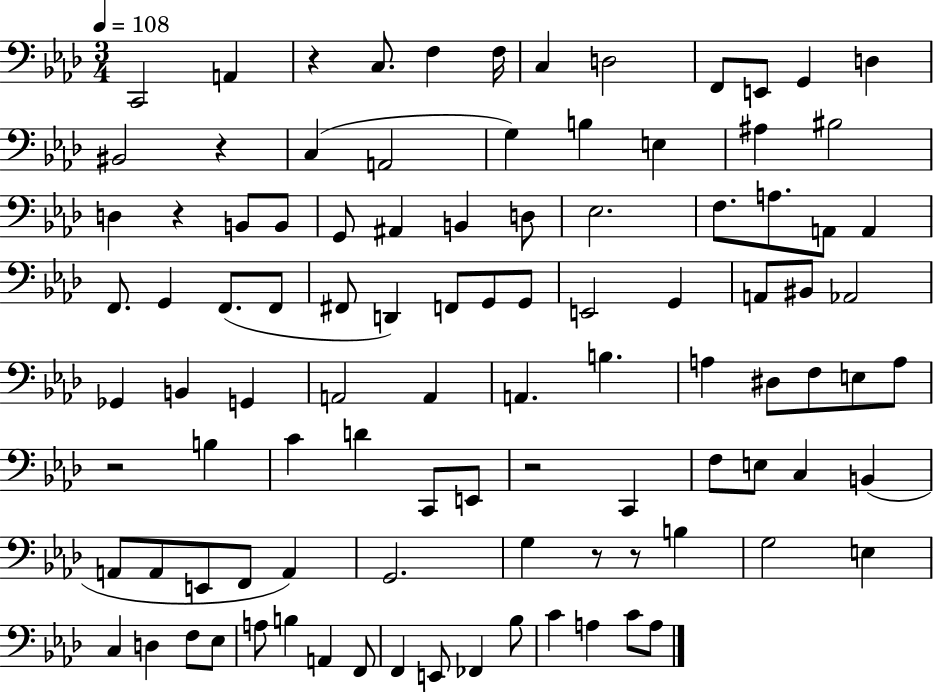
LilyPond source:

{
  \clef bass
  \numericTimeSignature
  \time 3/4
  \key aes \major
  \tempo 4 = 108
  c,2 a,4 | r4 c8. f4 f16 | c4 d2 | f,8 e,8 g,4 d4 | \break bis,2 r4 | c4( a,2 | g4) b4 e4 | ais4 bis2 | \break d4 r4 b,8 b,8 | g,8 ais,4 b,4 d8 | ees2. | f8. a8. a,8 a,4 | \break f,8. g,4 f,8.( f,8 | fis,8 d,4) f,8 g,8 g,8 | e,2 g,4 | a,8 bis,8 aes,2 | \break ges,4 b,4 g,4 | a,2 a,4 | a,4. b4. | a4 dis8 f8 e8 a8 | \break r2 b4 | c'4 d'4 c,8 e,8 | r2 c,4 | f8 e8 c4 b,4( | \break a,8 a,8 e,8 f,8 a,4) | g,2. | g4 r8 r8 b4 | g2 e4 | \break c4 d4 f8 ees8 | a8 b4 a,4 f,8 | f,4 e,8 fes,4 bes8 | c'4 a4 c'8 a8 | \break \bar "|."
}